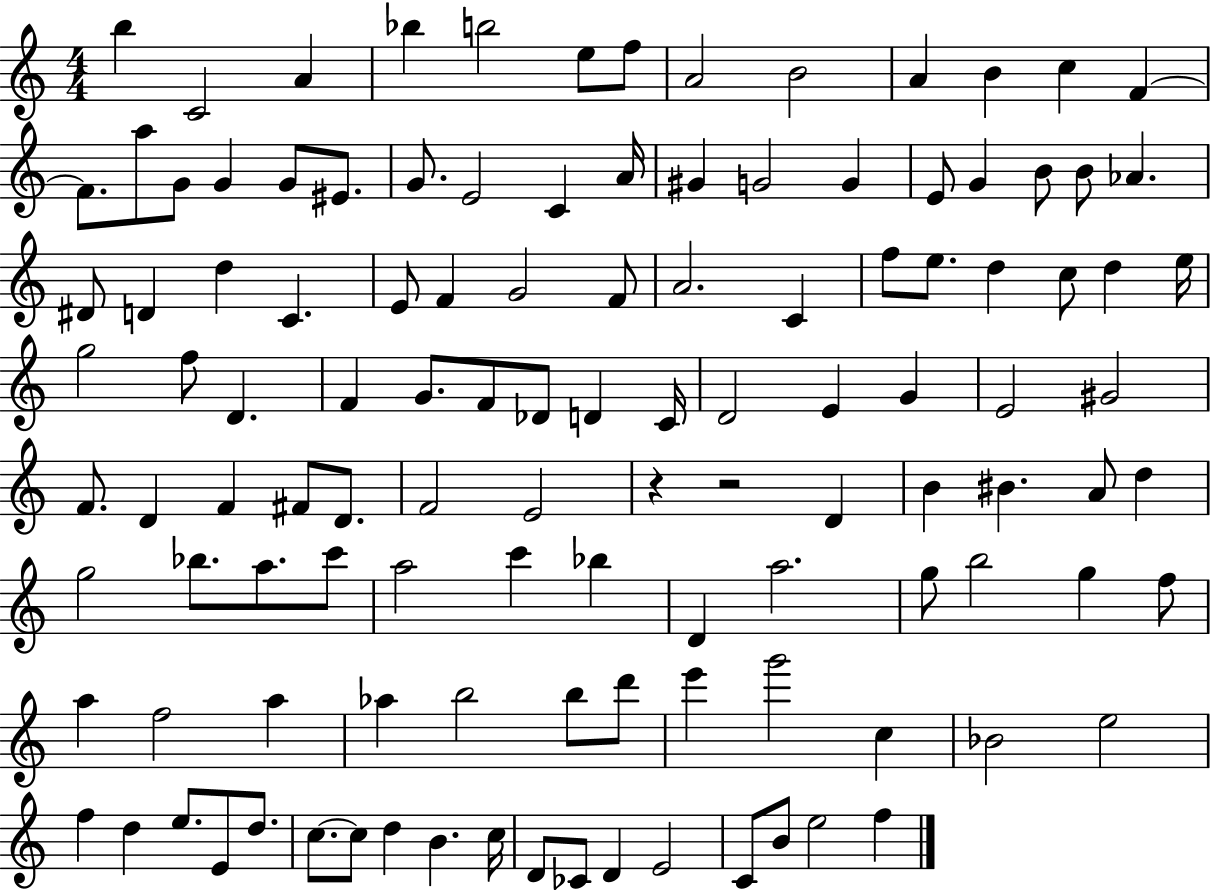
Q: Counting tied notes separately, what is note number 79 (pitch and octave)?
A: C6